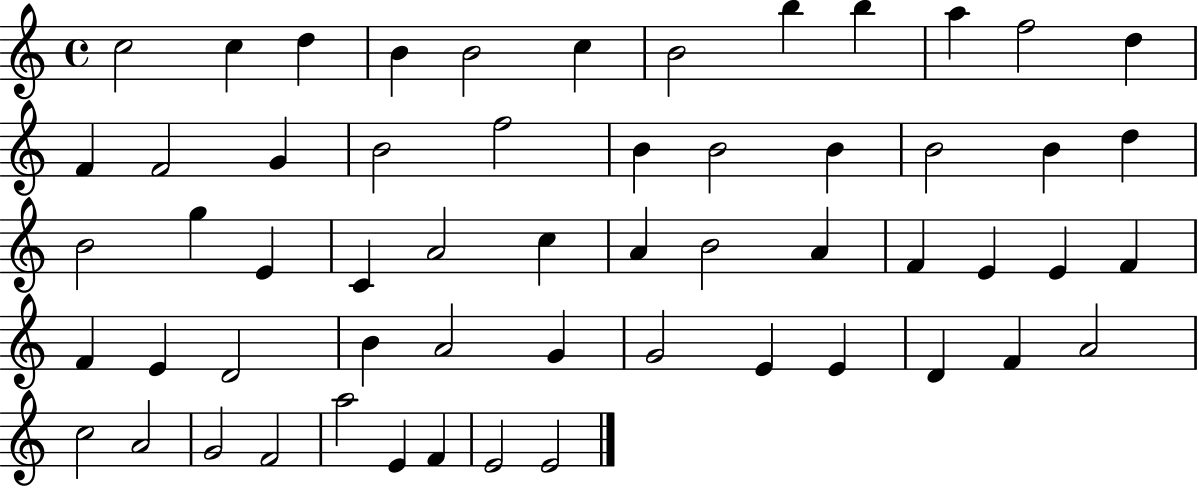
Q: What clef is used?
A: treble